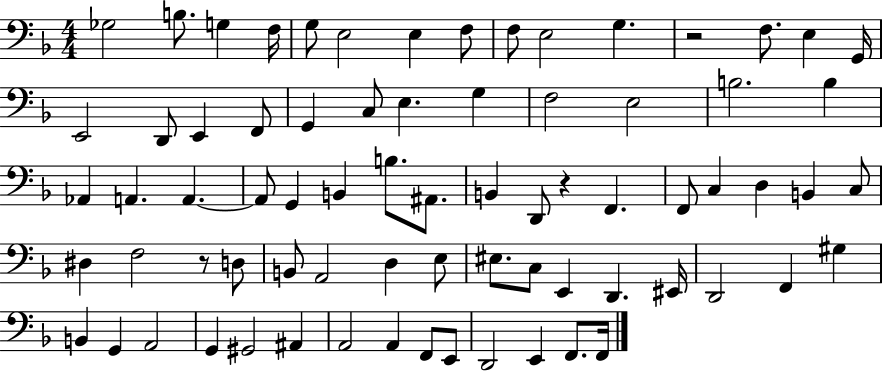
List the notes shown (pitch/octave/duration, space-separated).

Gb3/h B3/e. G3/q F3/s G3/e E3/h E3/q F3/e F3/e E3/h G3/q. R/h F3/e. E3/q G2/s E2/h D2/e E2/q F2/e G2/q C3/e E3/q. G3/q F3/h E3/h B3/h. B3/q Ab2/q A2/q. A2/q. A2/e G2/q B2/q B3/e. A#2/e. B2/q D2/e R/q F2/q. F2/e C3/q D3/q B2/q C3/e D#3/q F3/h R/e D3/e B2/e A2/h D3/q E3/e E#3/e. C3/e E2/q D2/q. E#2/s D2/h F2/q G#3/q B2/q G2/q A2/h G2/q G#2/h A#2/q A2/h A2/q F2/e E2/e D2/h E2/q F2/e. F2/s